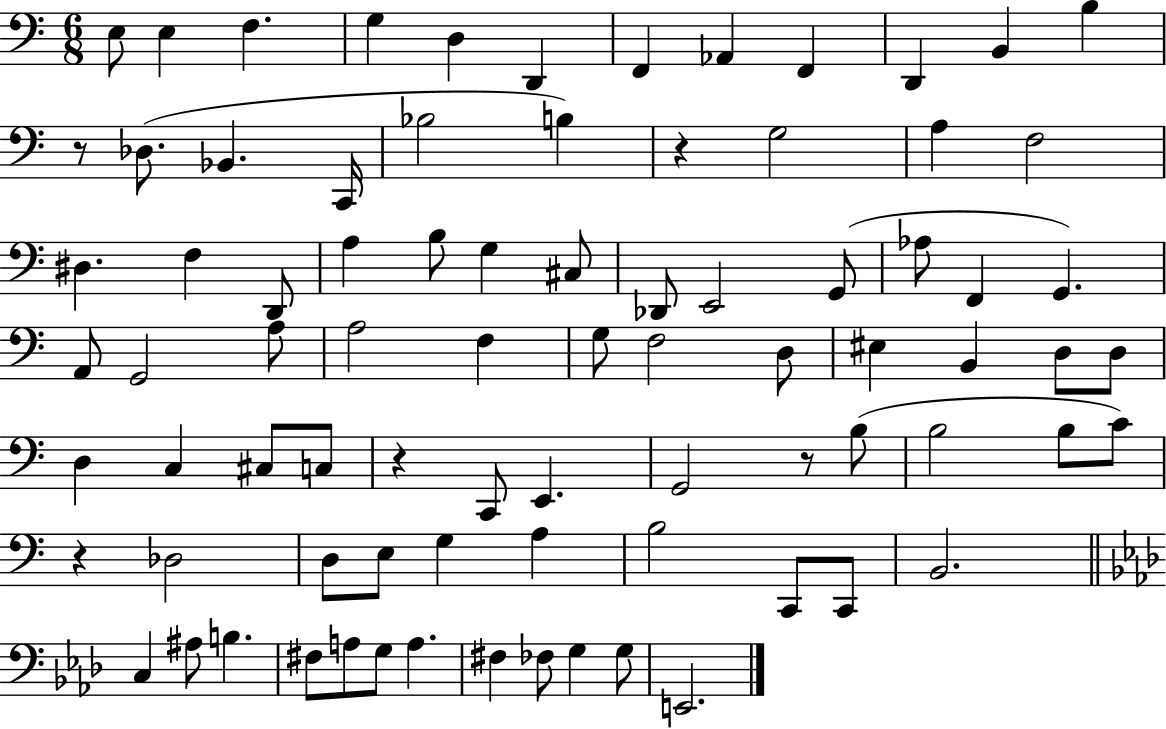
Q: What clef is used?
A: bass